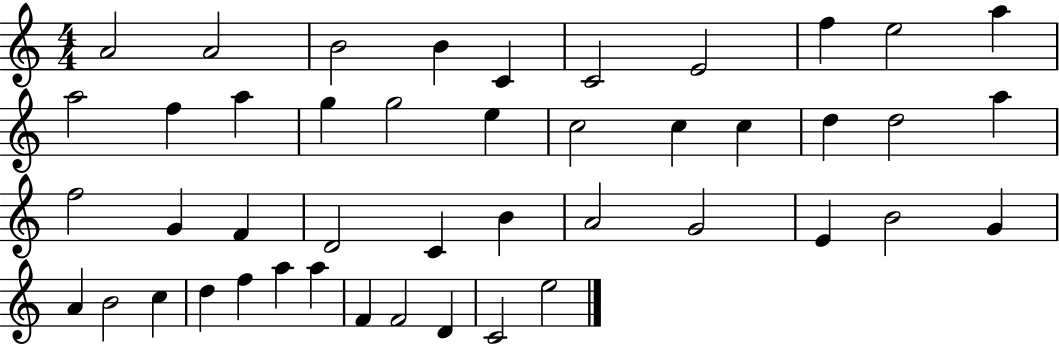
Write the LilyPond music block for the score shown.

{
  \clef treble
  \numericTimeSignature
  \time 4/4
  \key c \major
  a'2 a'2 | b'2 b'4 c'4 | c'2 e'2 | f''4 e''2 a''4 | \break a''2 f''4 a''4 | g''4 g''2 e''4 | c''2 c''4 c''4 | d''4 d''2 a''4 | \break f''2 g'4 f'4 | d'2 c'4 b'4 | a'2 g'2 | e'4 b'2 g'4 | \break a'4 b'2 c''4 | d''4 f''4 a''4 a''4 | f'4 f'2 d'4 | c'2 e''2 | \break \bar "|."
}